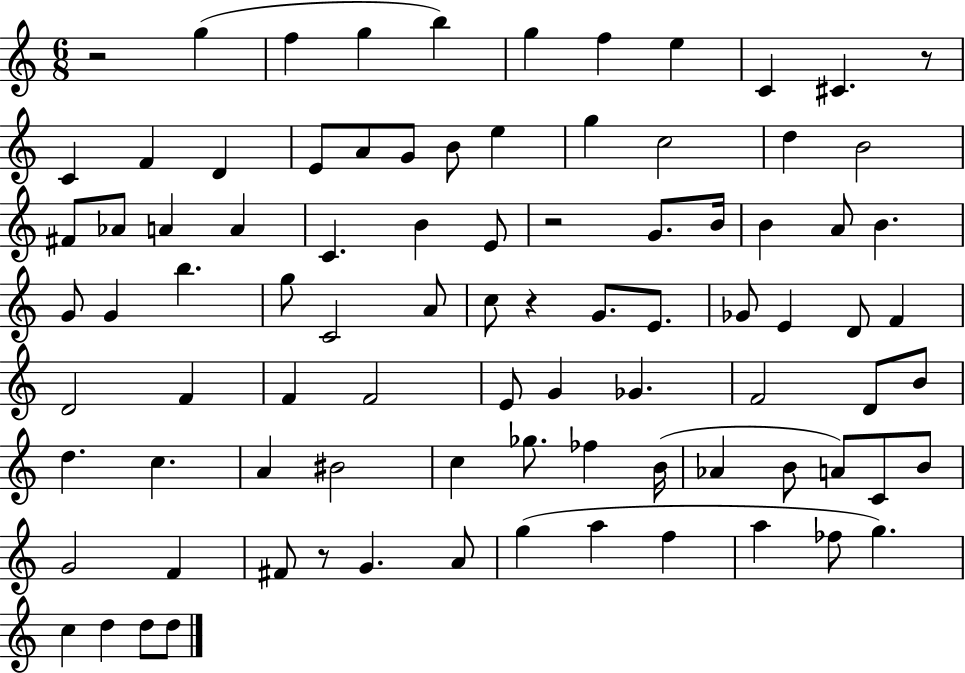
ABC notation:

X:1
T:
M:6/8
L:1/8
K:C
z4 (g2 | f2 g2 b2) | g2 f2 e2 | C2 ^C3 z |
C2 F2 D2 | E A G B e2 | g2 c4 | d2 B4 |
^F _A =A2 =A2 | C3 B2 E | z4 G3/2 B/2 | B2 A B3 |
G G2 b3 | g C4 A | c z2 G3/2 E3/2 | _G E2 D F2 |
D4 F2 | F2 F4 | E G2 _G3 | F4 D B |
d3 c3 | A2 ^B4 | c2 _g3/2 _f2 (B/2 | _A2 B =A) C B |
G4 F2 | ^F z G3 A | (g2 a2 f2 | a2 _f g3) |
c2 d2 d d |]